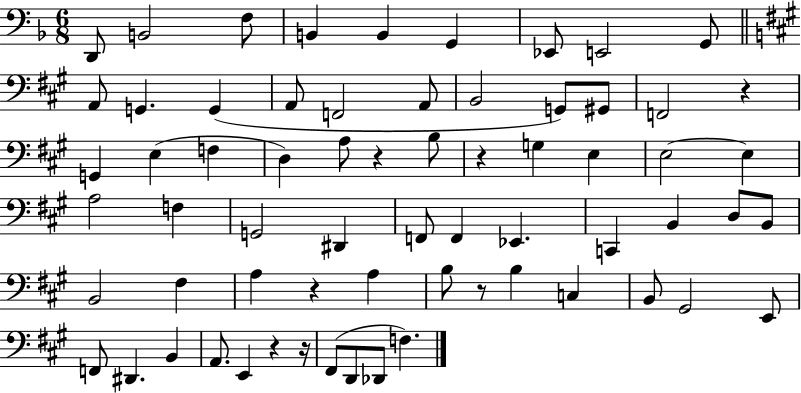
D2/e B2/h F3/e B2/q B2/q G2/q Eb2/e E2/h G2/e A2/e G2/q. G2/q A2/e F2/h A2/e B2/h G2/e G#2/e F2/h R/q G2/q E3/q F3/q D3/q A3/e R/q B3/e R/q G3/q E3/q E3/h E3/q A3/h F3/q G2/h D#2/q F2/e F2/q Eb2/q. C2/q B2/q D3/e B2/e B2/h F#3/q A3/q R/q A3/q B3/e R/e B3/q C3/q B2/e G#2/h E2/e F2/e D#2/q. B2/q A2/e. E2/q R/q R/s F#2/e D2/e Db2/e F3/q.